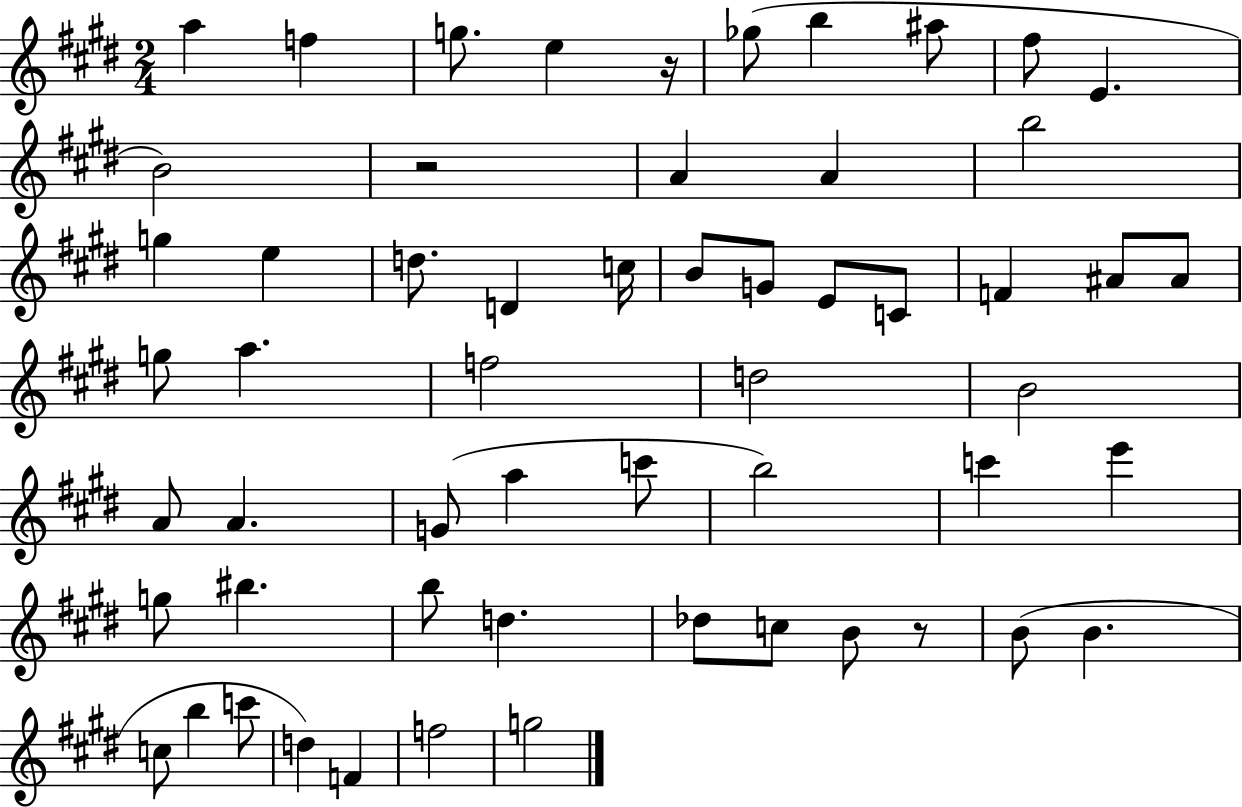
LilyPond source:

{
  \clef treble
  \numericTimeSignature
  \time 2/4
  \key e \major
  a''4 f''4 | g''8. e''4 r16 | ges''8( b''4 ais''8 | fis''8 e'4. | \break b'2) | r2 | a'4 a'4 | b''2 | \break g''4 e''4 | d''8. d'4 c''16 | b'8 g'8 e'8 c'8 | f'4 ais'8 ais'8 | \break g''8 a''4. | f''2 | d''2 | b'2 | \break a'8 a'4. | g'8( a''4 c'''8 | b''2) | c'''4 e'''4 | \break g''8 bis''4. | b''8 d''4. | des''8 c''8 b'8 r8 | b'8( b'4. | \break c''8 b''4 c'''8 | d''4) f'4 | f''2 | g''2 | \break \bar "|."
}